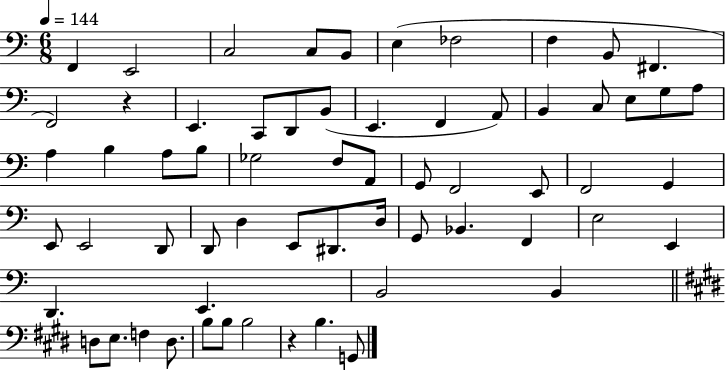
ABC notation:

X:1
T:
M:6/8
L:1/8
Q:1/4=144
K:C clef=bass
F,,2 E,,4 | C,4 C, B,, | (E,2 _F,4 | F,2 B,, ^F,,3 |
F,,4) z2 | E,,3 C,, D,, (B,, | E,,3 F,,2 A,,) | B,,2 C, E, G, A, |
A,2 B,2 A, B, | _G,4 F, A,, | G,, F,,4 E,, | F,,4 G,,2 |
E,, E,,4 D,, | D,, D,2 E,, ^D,,3/2 =D,/2 | G,, _B,,3 F,,2 | E,4 E,,2 |
D,,3 E,,3 | B,,4 B,,2 ||
K:E clef=bass
=D, E,3/2 =F,2 =D,3/2 | B, B, B,4 | z2 B,3 =G,, |]